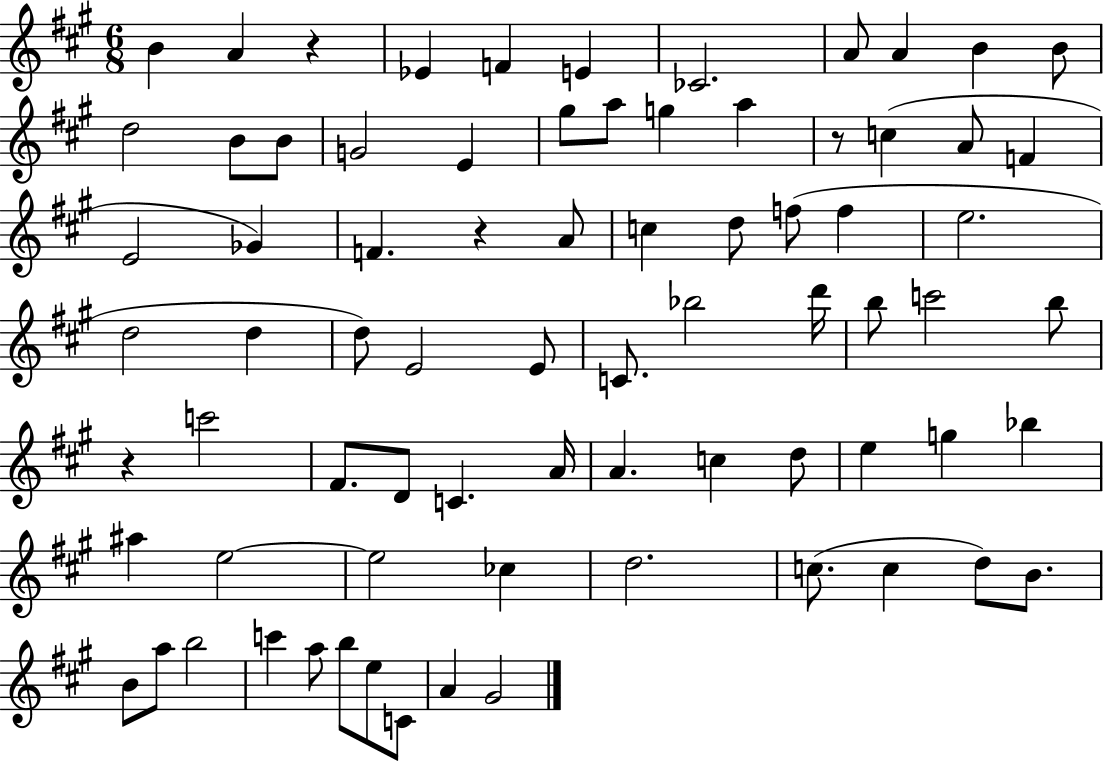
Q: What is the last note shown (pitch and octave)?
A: G#4